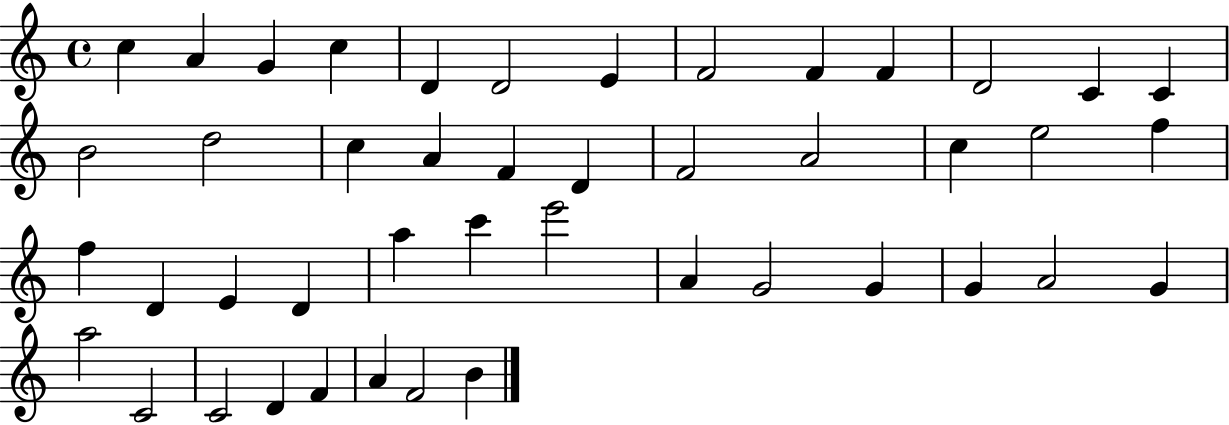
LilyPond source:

{
  \clef treble
  \time 4/4
  \defaultTimeSignature
  \key c \major
  c''4 a'4 g'4 c''4 | d'4 d'2 e'4 | f'2 f'4 f'4 | d'2 c'4 c'4 | \break b'2 d''2 | c''4 a'4 f'4 d'4 | f'2 a'2 | c''4 e''2 f''4 | \break f''4 d'4 e'4 d'4 | a''4 c'''4 e'''2 | a'4 g'2 g'4 | g'4 a'2 g'4 | \break a''2 c'2 | c'2 d'4 f'4 | a'4 f'2 b'4 | \bar "|."
}